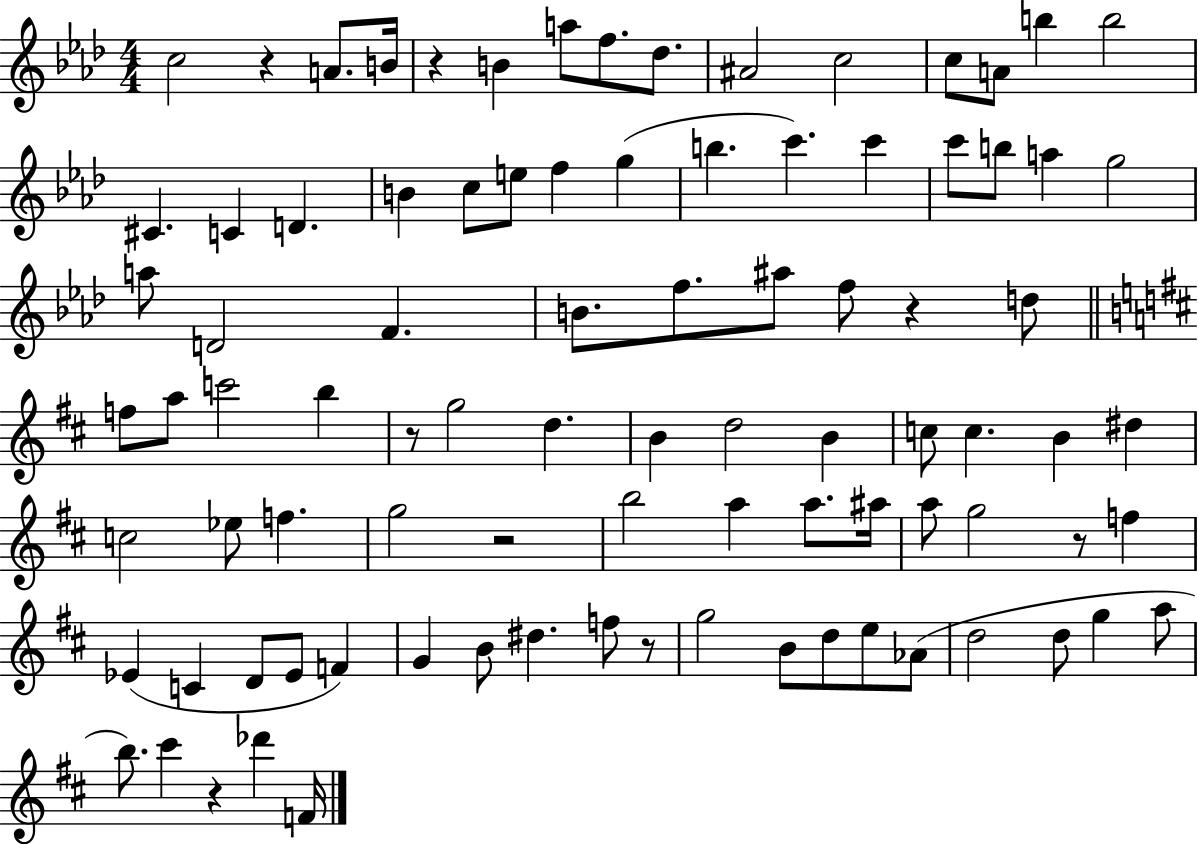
{
  \clef treble
  \numericTimeSignature
  \time 4/4
  \key aes \major
  c''2 r4 a'8. b'16 | r4 b'4 a''8 f''8. des''8. | ais'2 c''2 | c''8 a'8 b''4 b''2 | \break cis'4. c'4 d'4. | b'4 c''8 e''8 f''4 g''4( | b''4. c'''4.) c'''4 | c'''8 b''8 a''4 g''2 | \break a''8 d'2 f'4. | b'8. f''8. ais''8 f''8 r4 d''8 | \bar "||" \break \key d \major f''8 a''8 c'''2 b''4 | r8 g''2 d''4. | b'4 d''2 b'4 | c''8 c''4. b'4 dis''4 | \break c''2 ees''8 f''4. | g''2 r2 | b''2 a''4 a''8. ais''16 | a''8 g''2 r8 f''4 | \break ees'4( c'4 d'8 ees'8 f'4) | g'4 b'8 dis''4. f''8 r8 | g''2 b'8 d''8 e''8 aes'8( | d''2 d''8 g''4 a''8 | \break b''8.) cis'''4 r4 des'''4 f'16 | \bar "|."
}